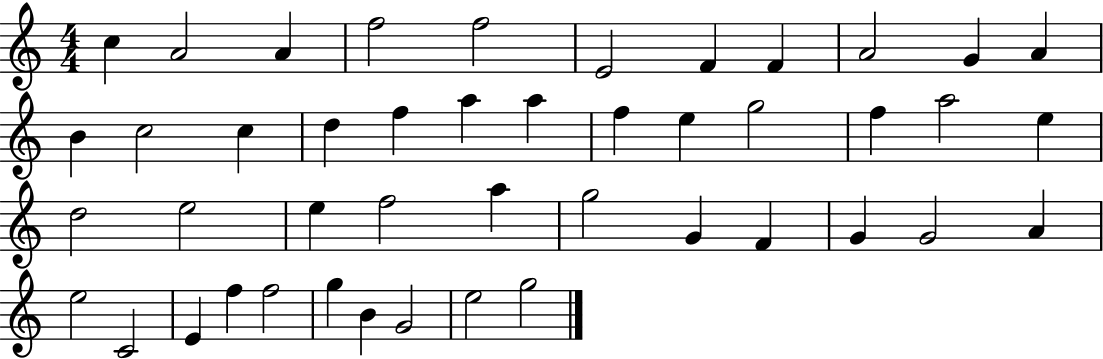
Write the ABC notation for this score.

X:1
T:
M:4/4
L:1/8
K:C
c2 A4 A2 | f4 f4 | E4 F2 F2 | A4 G2 A2 |
B2 c4 c2 | d2 f2 a2 a2 | f2 e2 g4 | f2 a4 e2 |
d4 e4 | e2 f4 a2 | g4 G2 F2 | G2 G4 A2 |
e4 C4 | E2 f2 f4 | g2 B2 G4 | e4 g4 |]